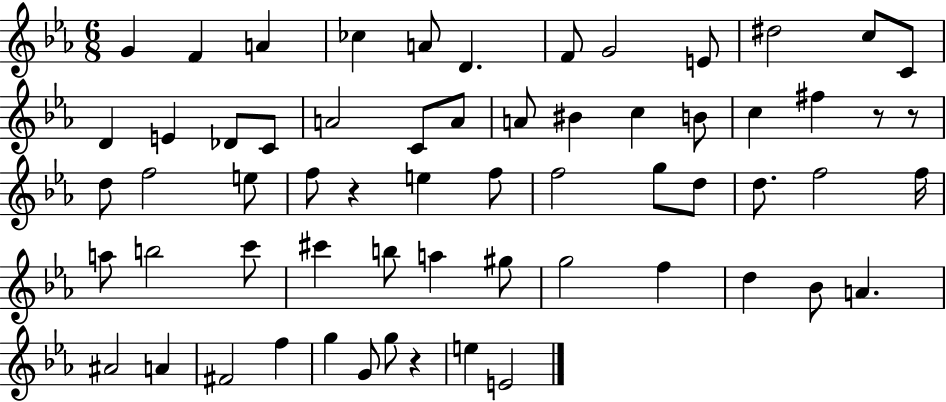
{
  \clef treble
  \numericTimeSignature
  \time 6/8
  \key ees \major
  g'4 f'4 a'4 | ces''4 a'8 d'4. | f'8 g'2 e'8 | dis''2 c''8 c'8 | \break d'4 e'4 des'8 c'8 | a'2 c'8 a'8 | a'8 bis'4 c''4 b'8 | c''4 fis''4 r8 r8 | \break d''8 f''2 e''8 | f''8 r4 e''4 f''8 | f''2 g''8 d''8 | d''8. f''2 f''16 | \break a''8 b''2 c'''8 | cis'''4 b''8 a''4 gis''8 | g''2 f''4 | d''4 bes'8 a'4. | \break ais'2 a'4 | fis'2 f''4 | g''4 g'8 g''8 r4 | e''4 e'2 | \break \bar "|."
}